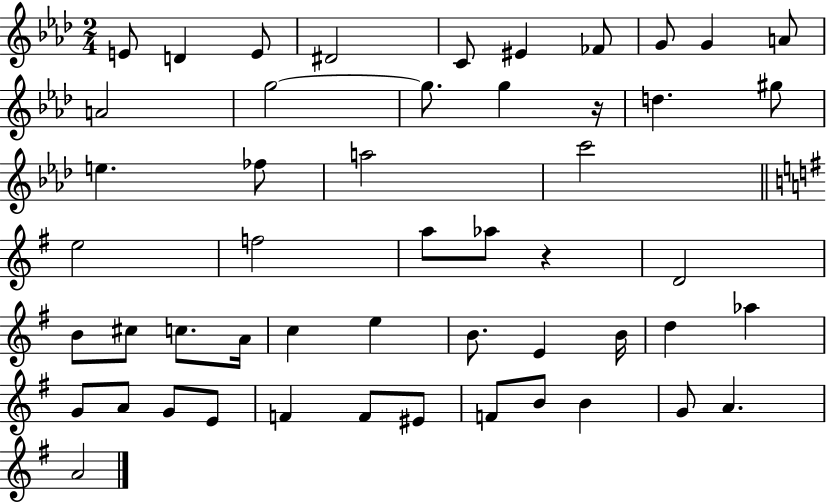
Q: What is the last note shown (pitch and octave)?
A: A4